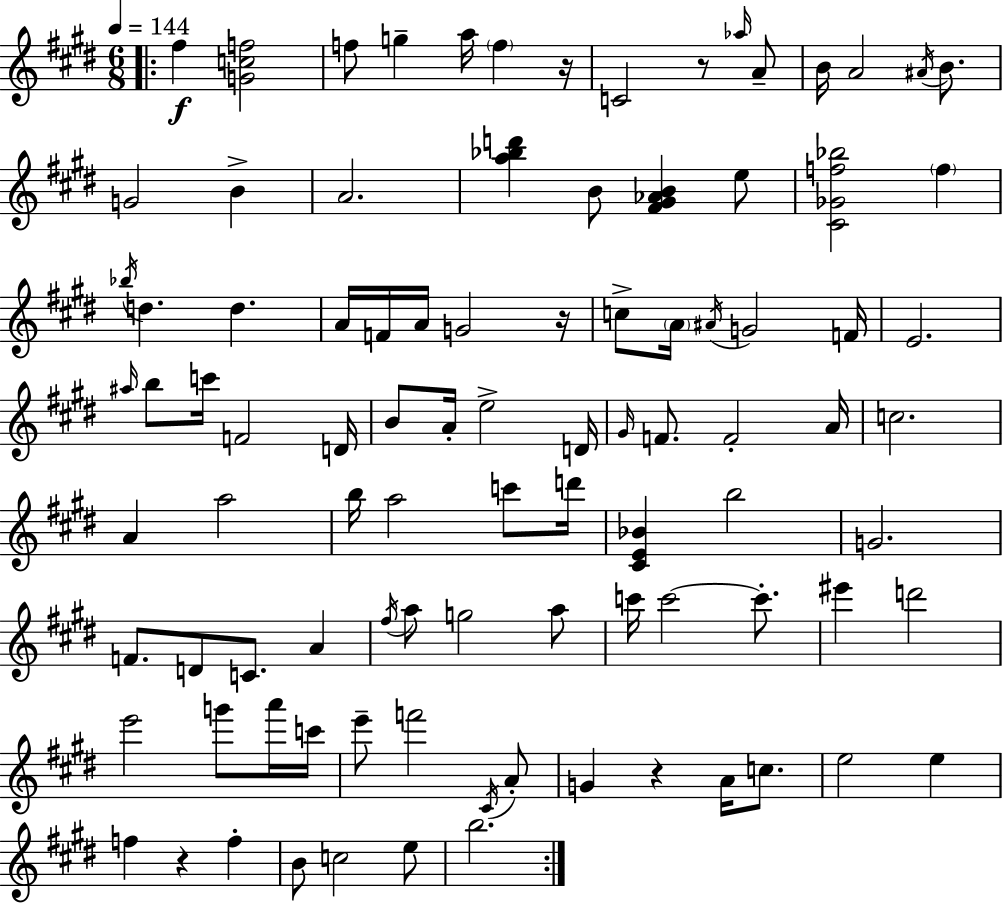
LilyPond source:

{
  \clef treble
  \numericTimeSignature
  \time 6/8
  \key e \major
  \tempo 4 = 144
  \repeat volta 2 { \bar ".|:" fis''4\f <g' c'' f''>2 | f''8 g''4-- a''16 \parenthesize f''4 r16 | c'2 r8 \grace { aes''16 } a'8-- | b'16 a'2 \acciaccatura { ais'16 } b'8. | \break g'2 b'4-> | a'2. | <a'' bes'' d'''>4 b'8 <fis' gis' aes' b'>4 e''8 | <cis' ges' f'' bes''>2 \parenthesize f''4 | \break \acciaccatura { bes''16 } d''4. d''4. | a'16 f'16 a'16 g'2 r16 | c''8-> \parenthesize a'16 \acciaccatura { ais'16 } g'2 f'16 | e'2. | \break \grace { ais''16 } b''8 c'''16 f'2 d'16 | b'8 a'16-. e''2-> d'16 | \grace { gis'16 } f'8. f'2-. a'16 | c''2. | \break a'4 a''2 | b''16 a''2 c'''8 d'''16 | <cis' e' bes'>4 b''2 | g'2. | \break f'8. d'8 c'8. a'4 | \acciaccatura { fis''16 } a''8 g''2 a''8 | c'''16 c'''2~ c'''8.-. | eis'''4 d'''2 | \break e'''2 g'''8 a'''16 c'''16 | e'''8-- f'''2 \acciaccatura { cis'16 } a'8-. | g'4 r4 a'16 c''8. | e''2 e''4 | \break f''4 r4 f''4-. | b'8 c''2 e''8 | b''2. | }
}